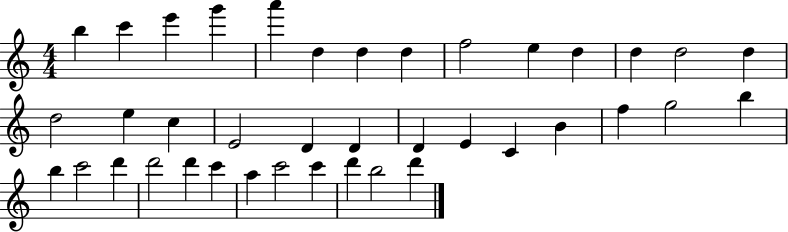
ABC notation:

X:1
T:
M:4/4
L:1/8
K:C
b2 c'2 e'2 g'2 | a'2 d2 d2 d2 | f4 e2 d2 | d2 d4 d2 |
d4 e2 c2 | E4 D2 D2 | D2 E2 C2 B2 | f2 g4 b2 |
b2 c'4 d'2 | d'4 d'2 c'2 | a2 c'4 c'2 | d'2 b4 d'2 |]